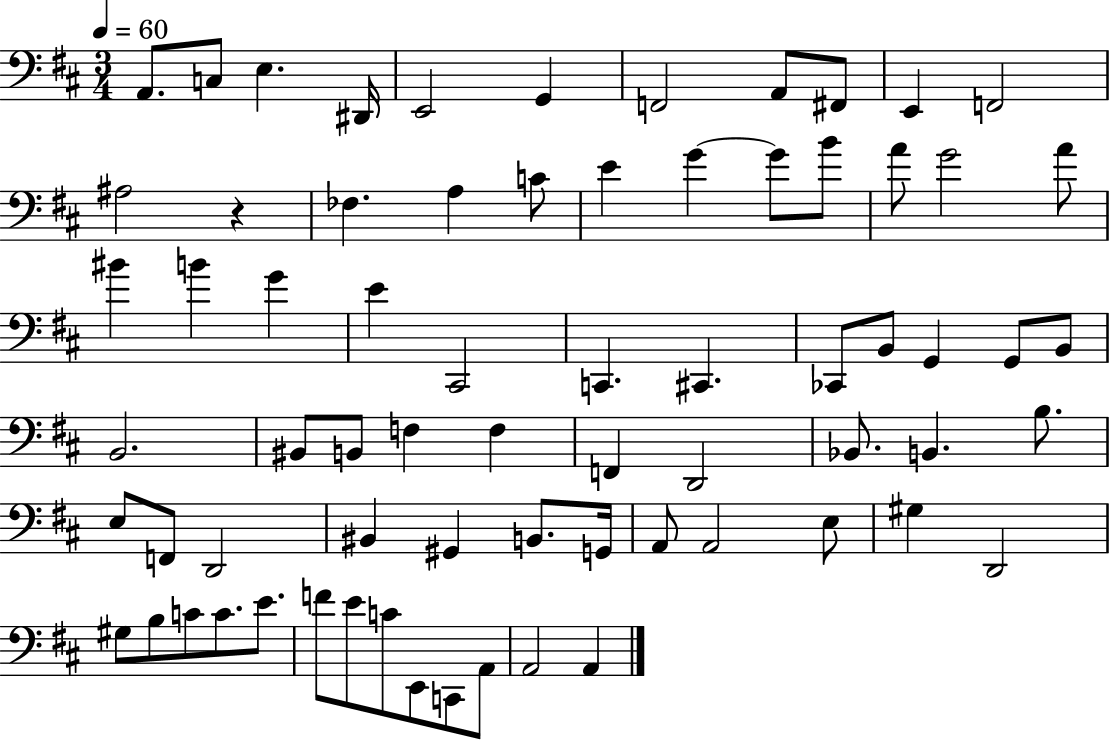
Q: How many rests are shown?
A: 1